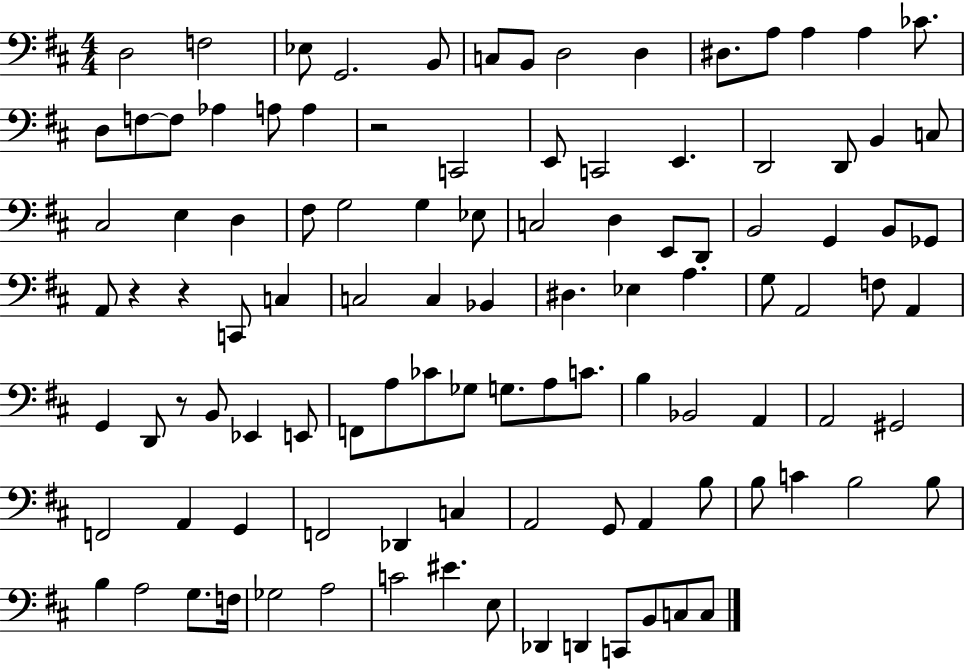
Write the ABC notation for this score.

X:1
T:
M:4/4
L:1/8
K:D clef=bass
D,4 =F,4 | _E, G,,6 B,, | =C, B,, D,4 D,2 | ^D,3/2 A, A,2 A,2 _C3/2 |
D, =F,- =F, _A,2 =A, =A,2 | z4 =C,,4 | E,, =C,,4 E,,3 | D,,4 D,, B,,2 =C, |
C,4 E,2 D,2 | F, G,4 G,2 _E, | =C,4 D,2 E,, D,, | B,,4 G,,2 B,, _G,, |
A,, z2 z2 =C,, =C,2 | =C,4 =C,2 _B,,2 | ^D,3 _E,2 A,3 | G, A,,4 =F, A,,2 |
G,,2 D,, z B,, _E,,2 =E,, | =F,, A, _C _G, =G,3/2 A, =C3/2 | B,2 _B,,4 A,,2 | A,,4 ^G,,4 |
=F,,4 A,,2 G,,2 | =F,,4 _D,,2 =C,2 | A,,4 G,, A,,2 B, | B, =C2 B,4 B, |
B,2 A,4 G,3/2 =F,/2 | _G,4 A,4 | =C4 ^E3 =E, | _D,,2 =D,,2 =C,, B,, =C, =C, |]